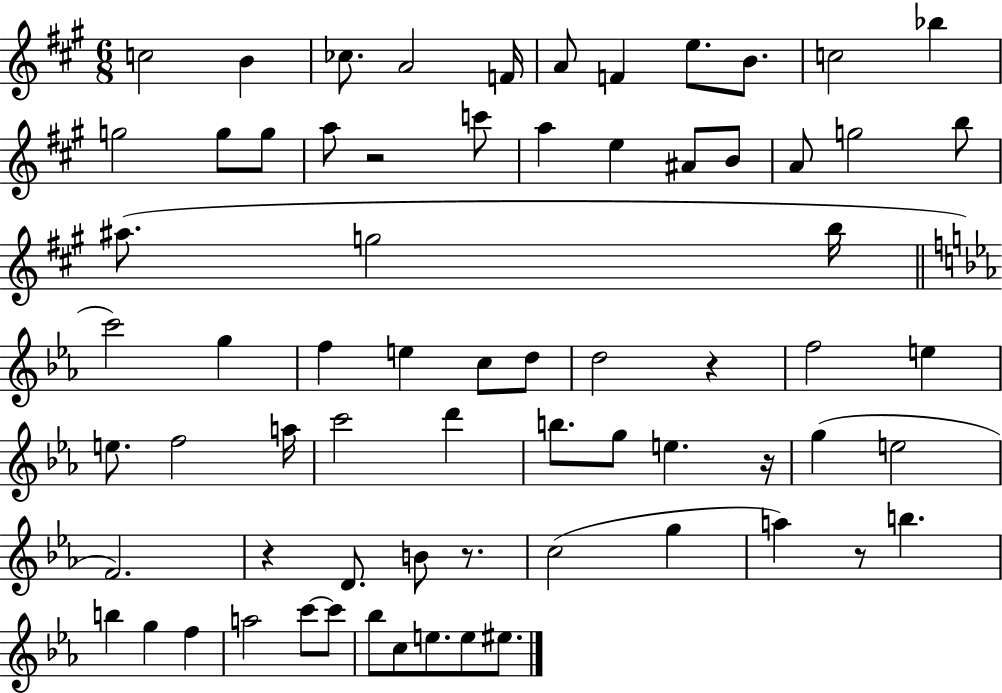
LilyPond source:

{
  \clef treble
  \numericTimeSignature
  \time 6/8
  \key a \major
  c''2 b'4 | ces''8. a'2 f'16 | a'8 f'4 e''8. b'8. | c''2 bes''4 | \break g''2 g''8 g''8 | a''8 r2 c'''8 | a''4 e''4 ais'8 b'8 | a'8 g''2 b''8 | \break ais''8.( g''2 b''16 | \bar "||" \break \key ees \major c'''2) g''4 | f''4 e''4 c''8 d''8 | d''2 r4 | f''2 e''4 | \break e''8. f''2 a''16 | c'''2 d'''4 | b''8. g''8 e''4. r16 | g''4( e''2 | \break f'2.) | r4 d'8. b'8 r8. | c''2( g''4 | a''4) r8 b''4. | \break b''4 g''4 f''4 | a''2 c'''8~ c'''8 | bes''8 c''8 e''8. e''8 eis''8. | \bar "|."
}